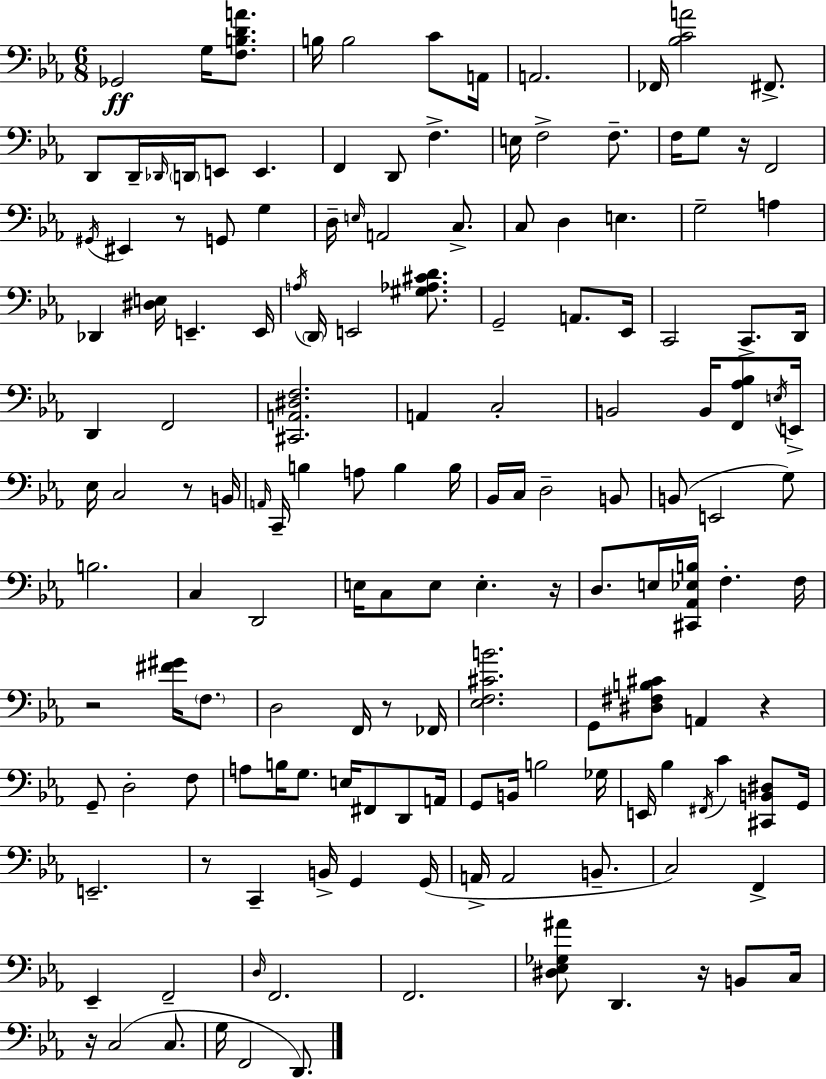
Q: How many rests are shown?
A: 10